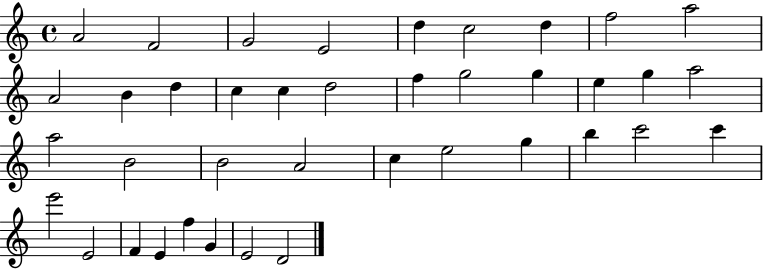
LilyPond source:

{
  \clef treble
  \time 4/4
  \defaultTimeSignature
  \key c \major
  a'2 f'2 | g'2 e'2 | d''4 c''2 d''4 | f''2 a''2 | \break a'2 b'4 d''4 | c''4 c''4 d''2 | f''4 g''2 g''4 | e''4 g''4 a''2 | \break a''2 b'2 | b'2 a'2 | c''4 e''2 g''4 | b''4 c'''2 c'''4 | \break e'''2 e'2 | f'4 e'4 f''4 g'4 | e'2 d'2 | \bar "|."
}